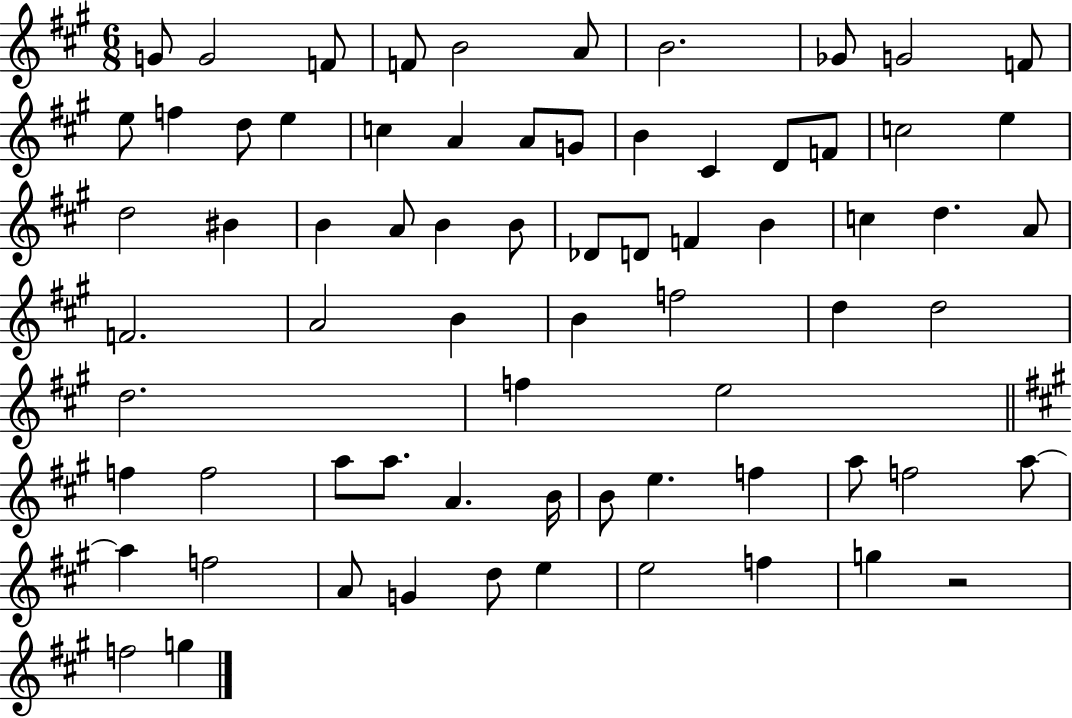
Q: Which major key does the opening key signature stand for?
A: A major